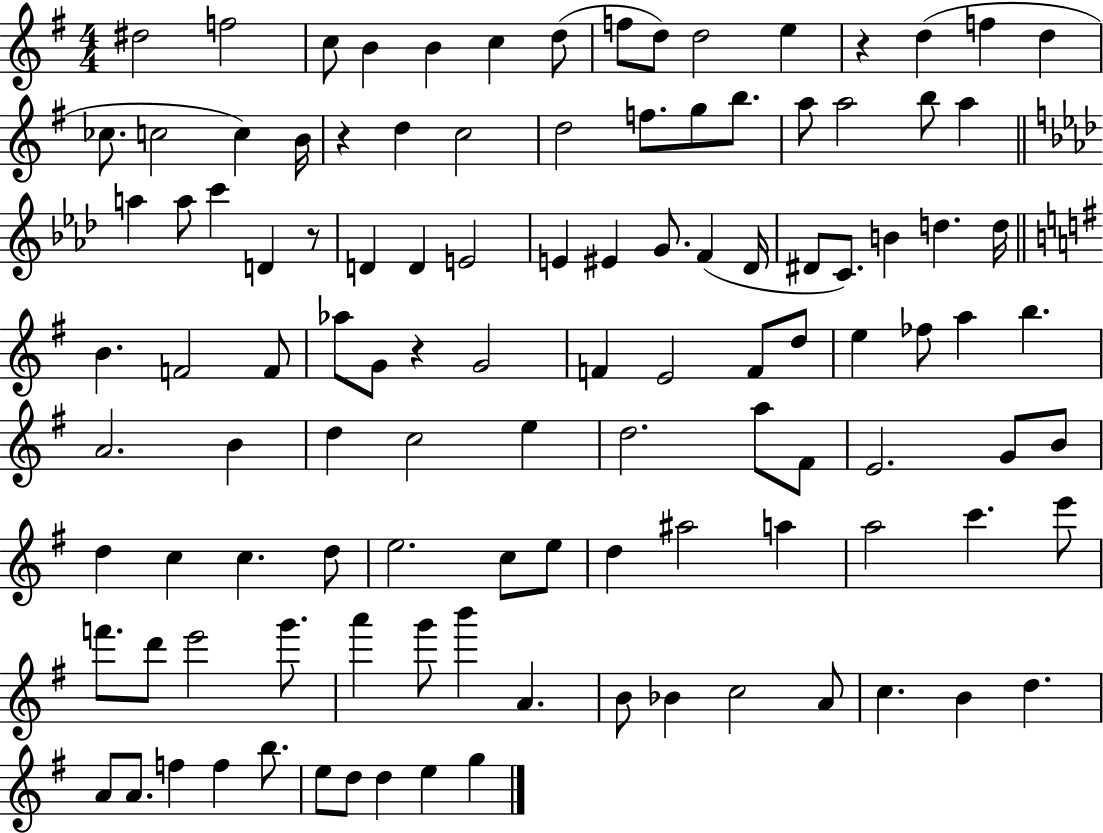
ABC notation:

X:1
T:
M:4/4
L:1/8
K:G
^d4 =f4 | c B2 B2 c2 (d | =f d) d4 e2 | z2 (d2 =f2 d2 |
_c3/2 =c4 =c2) B/2 | z2 d2 c4 | d4 =f3/2 g b3/2 | a a4 b a2 ||
K:Ab
=a2 =a c'2 =D2 z | =D2 =D2 =E4 | =E2 ^E2 G3/2 (F2 D/2 | ^D C3/2) =B2 =d3 =d/2 ||
K:G
B3 =F4 =F | _a G z2 G4 | =F2 E4 =F d | e2 _f a2 b3 |
A6 B2 | d2 c4 e2 | d6 a F | E6 G B |
d2 c2 c3 d | e6 c e | d2 ^a4 =a2 | a4 c'3 e' |
=f'3/2 d' e'4 g'3/2 | a'2 g' b'2 A3 | B _B2 c4 A | c3 B2 d3 |
A A3/2 =f2 =f2 b3/2 | e d d2 e2 g2 |]